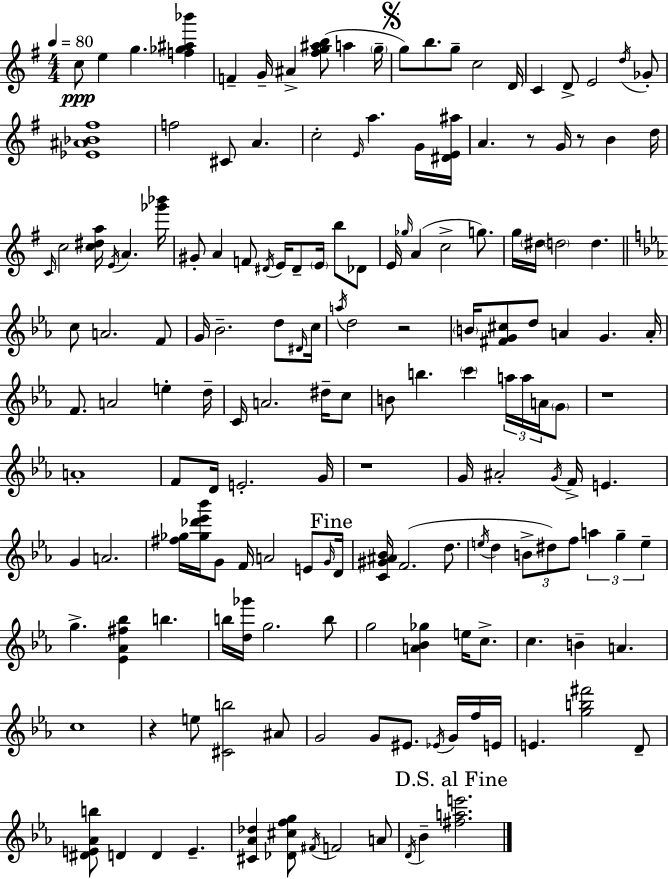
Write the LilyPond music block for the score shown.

{
  \clef treble
  \numericTimeSignature
  \time 4/4
  \key g \major
  \tempo 4 = 80
  c''8\ppp e''4 g''4. <f'' ges'' ais'' bes'''>4 | f'4-- g'16-- ais'4-> <fis'' g'' ais'' b''>8( a''4 \parenthesize g''16-- | \mark \markup { \musicglyph "scripts.segno" } g''8) b''8. g''8-- c''2 d'16 | c'4 d'8-> e'2 \acciaccatura { d''16 } ges'8-. | \break <ees' ais' bes' fis''>1 | f''2 cis'8 a'4. | c''2-. \grace { e'16 } a''4. g'16 <dis' e' ais''>16 | a'4. r8 g'16 r8 b'4 d''16 | \break \grace { c'16 } c''2 <c'' dis'' a''>16 \acciaccatura { e'16 } a'4. <ges''' bes'''>16 | gis'8-. a'4 f'8 \acciaccatura { dis'16 } e'16 dis'8-- \parenthesize e'16 b''8 des'8 | e'16 \grace { ges''16 }( a'4 c''2-> g''8.) | g''16 \parenthesize dis''16 \parenthesize d''2 d''4. | \break \bar "||" \break \key ees \major c''8 a'2. f'8 | g'16 bes'2.-- d''8 \grace { dis'16 } c''16 | \acciaccatura { a''16 } d''2 r2 | \parenthesize b'16 <fis' g' cis''>8 d''8 a'4 g'4. a'16-. | \break f'8. a'2 e''4-. d''16-- | c'16 a'2. dis''16-- c''8 | b'8 b''4. \parenthesize c'''4 \tuplet 3/2 { a''16 a''16 a'16 } \parenthesize g'8 | r1 | \break a'1-. | f'8 d'16 e'2.-. g'16 | r1 | g'16 ais'2-. \acciaccatura { g'16 } f'16-> e'4. | \break g'4 a'2. | <fis'' ges''>16 <ges'' des''' ees''' bes'''>16 g'8 f'16 a'2 e'8 \grace { g'16 } d'16 | \once \override Score.RehearsalMark.break-visibility = #begin-of-line-invisible \once \override Score.RehearsalMark.self-alignment-X = #RIGHT \mark "Fine" <c' gis' ais' bes'>16 f'2.( d''8. | \acciaccatura { e''16 } d''4 \tuplet 3/2 { b'8-> dis''8) f''8 } \tuplet 3/2 { a''4 g''4-- e''4-- } | \break g''4.-> <ees' aes' fis'' bes''>4 b''4. | b''16 <d'' ges'''>16 g''2. b''8 | g''2 <a' bes' ges''>4 e''16 c''8.-> | c''4. b'4-- a'4. | \break c''1 | r4 e''8 <cis' b''>2 ais'8 | g'2 g'8 eis'8. \acciaccatura { ees'16 } g'16 f''16 e'16 | e'4. <g'' b'' fis'''>2 d'8-- | \break <dis' e' aes' b''>8 d'4 d'4 e'4.-- | <cis' aes' des''>4 <des' cis'' f'' g''>8 \acciaccatura { fis'16 } f'2 a'8 | \acciaccatura { d'16 } bes'4-- <fis'' a'' e'''>2. | \once \override Score.RehearsalMark.break-visibility = #begin-of-line-invisible \once \override Score.RehearsalMark.self-alignment-X = #RIGHT \mark "D.S. al Fine" \bar "|."
}